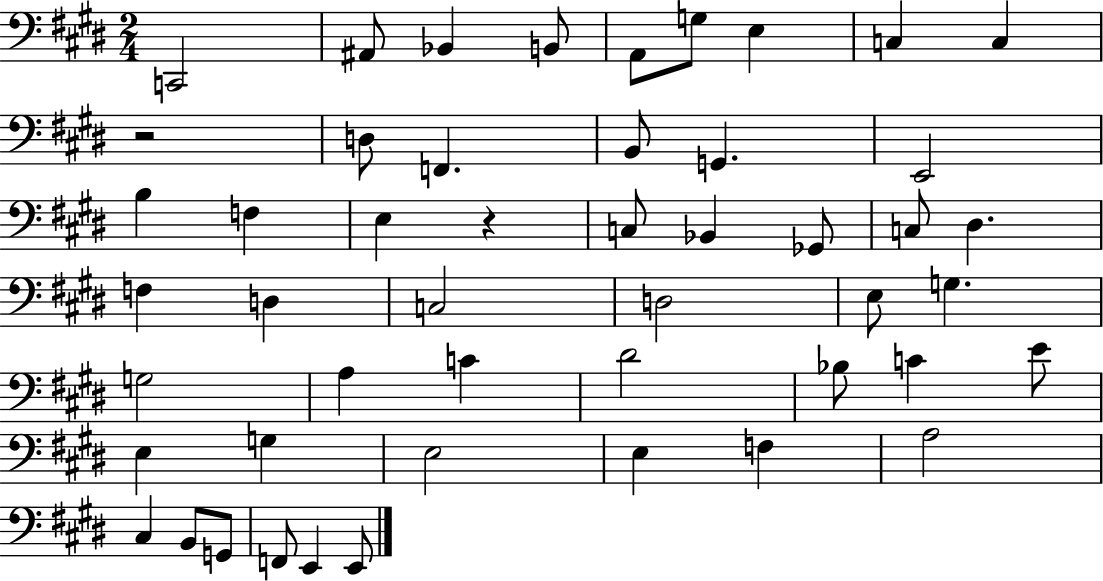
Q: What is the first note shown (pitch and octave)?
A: C2